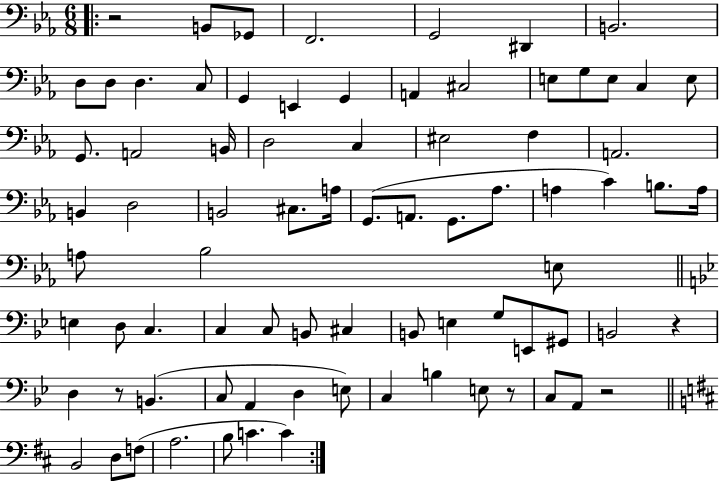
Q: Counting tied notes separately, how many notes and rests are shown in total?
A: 80